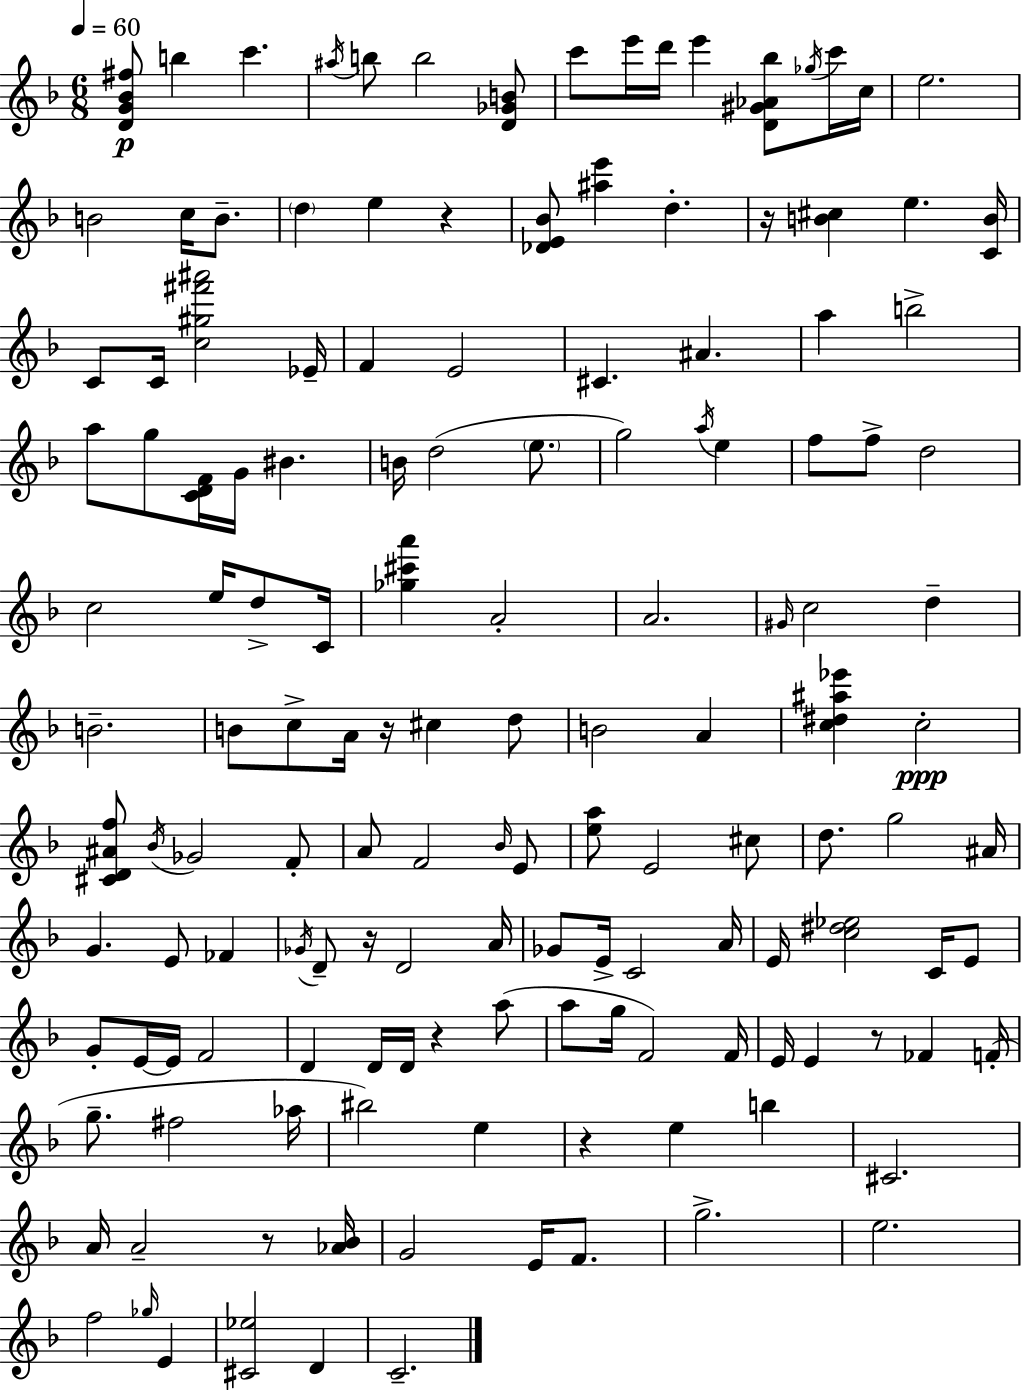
X:1
T:
M:6/8
L:1/8
Q:1/4=60
K:Dm
!p![DGB^f] =b2 c'3 | {/^a/2} =b =b4 [D_G=B] | c' e'/2 d'/2 e'2 [D^G_Ab] {/_g/2} c'/2 c/2 | e6 |
=B4 c/2 !tenuto!=B3/2 | d2 e2 z2 | [_DEB] [^ae']2 .=d3 | z/2 [=B^c]2 e3 [=C=B]/2 |
C C/2 [c^g^f'^a']4 !tenuto!_E/2 | F2 E4 | ^C3 ^A3 | a2 !accent!=b4 |
a g [CDF]/2 G/2 ^B3 | =B/2 (d4 e3/2 | g4) {/a/2} e2 | f !accent!f d4 |
c4 e/2 !accent!d C/2 | [_g^c'a']2 .A4 | A6 | {^G/2} c4 !tenuto!d2 |
!tenuto!=B6 | =B !accent!c A/2 z/2 ^c2 d | =B4 A2 | [c^d^a_e']2 !ppp!.c4 |
[^CD^Af] {/B/2} _G4 .F | A F4 {B/2} E | [ea] E4 ^c | d3/2 g4 ^A/2 |
G3 E _F2 | {/_G/2} !tenuto!D z/2 D4 A/2 | _G !accent!E/2 C4 A/2 | E/2 [c^d_e]4 C/2 =E |
.G E/2- E/2 F4 | D2 D/2 D/2 z2 (a | a g/2 F4) F/2 | E/2 E2 z _F2 (.=F/2 |
!tenuto!g3/2 ^f4 _a/2 | ^b4) e2 | z2 e2 =b2 | ^C6 |
A/2 !tenuto!A4 z [_AB]/2 | G4 E/2 F3/2 | !accent!g6 | e6 |
f4 {_g/2} E2 | [^C_e]4 D2 | !tenuto!C6 |]